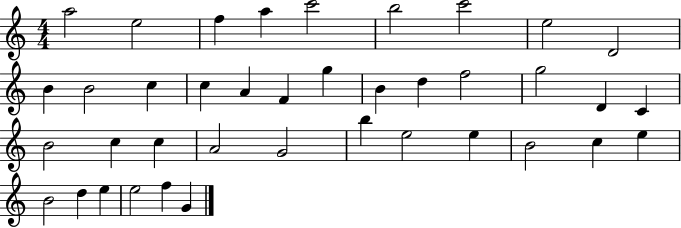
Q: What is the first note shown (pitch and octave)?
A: A5